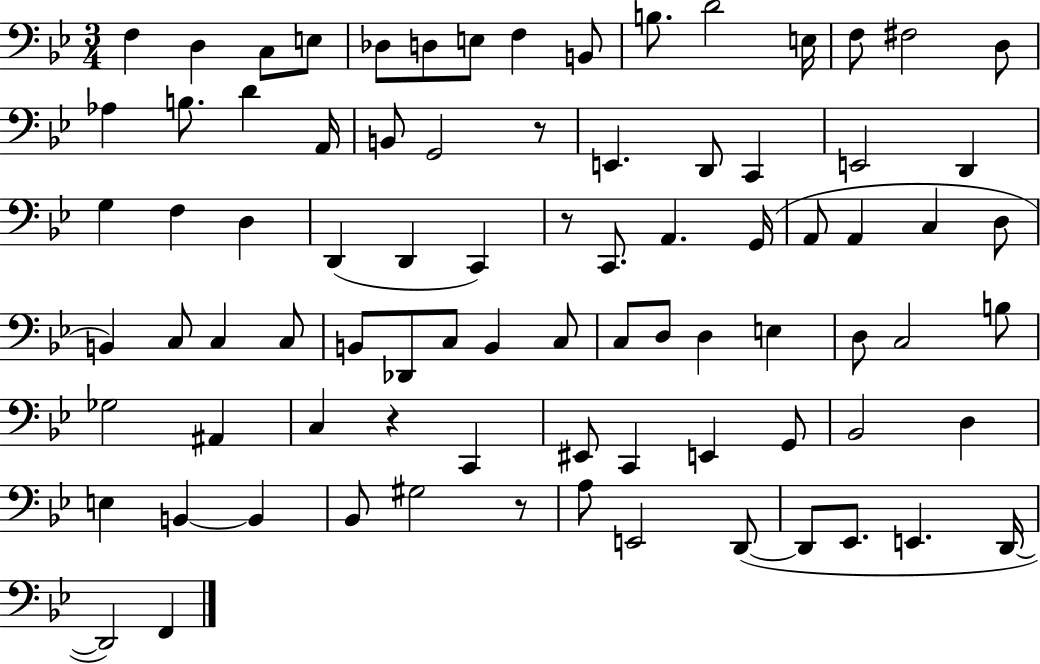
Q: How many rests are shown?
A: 4